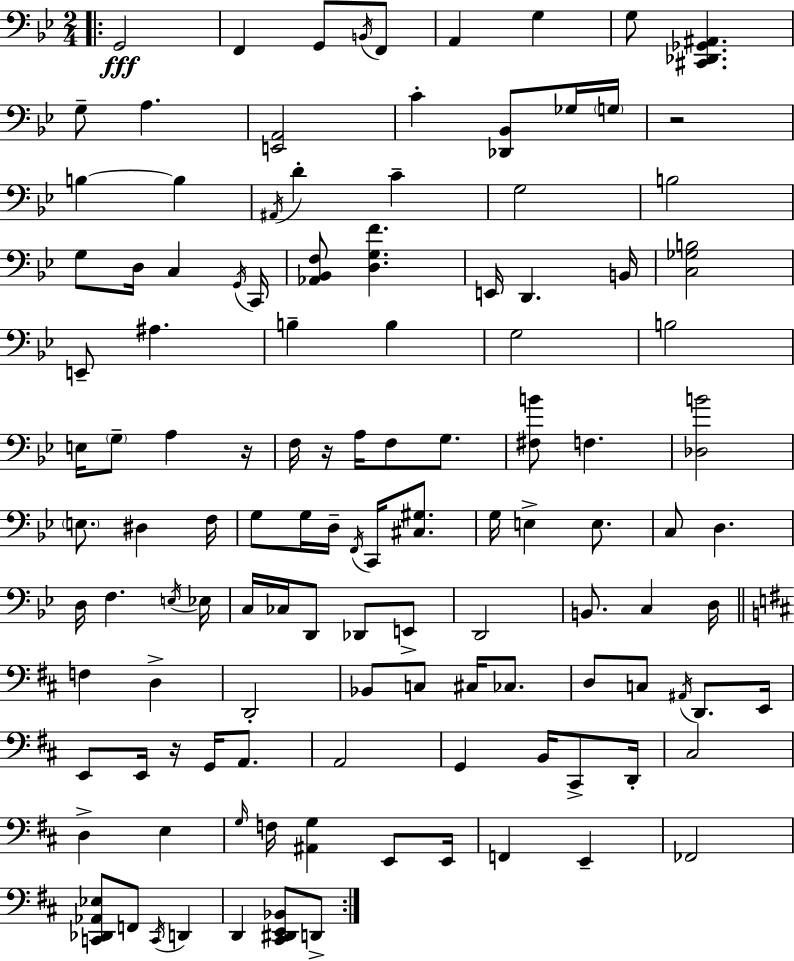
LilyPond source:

{
  \clef bass
  \numericTimeSignature
  \time 2/4
  \key bes \major
  \repeat volta 2 { \bar ".|:" g,2\fff | f,4 g,8 \acciaccatura { b,16 } f,8 | a,4 g4 | g8 <cis, des, ges, ais,>4. | \break g8-- a4. | <e, a,>2 | c'4-. <des, bes,>8 ges16 \parenthesize g16 | r2 | \break b4~ b4 | \acciaccatura { ais,16 } d'4-. c'4-- | g2 | b2 | \break g8 d16 c4 \acciaccatura { g,16 } c,16 | <aes, bes, f>8 <d g f'>4. | e,16 d,4. b,16 | <c ges b>2 | \break e,8-- ais4. | b4-- b4 | g2 | b2 | \break e16 \parenthesize g8-- a4 r16 | f16 r16 a16 f8 g8. | <fis b'>8 f4. | <des b'>2 | \break \parenthesize e8. dis4 f16 | g8 g16 d16-- \acciaccatura { f,16 } c,16 <cis gis>8. | g16 e4-> e8. | c8 d4. | \break d16 f4. \acciaccatura { e16 } ees16 | c16 ces16 d,8 des,8 e,8-> | d,2 | b,8. c4 d16 | \break \bar "||" \break \key d \major f4 d4-> | d,2-. | bes,8 c8 cis16 ces8. | d8 c8 \acciaccatura { ais,16 } d,8. e,16 | \break e,8 e,16 r16 g,16 a,8. | a,2 | g,4 b,16 cis,8-> d,16-. | cis2 | \break d4-> e4 | \grace { g16 } f16 <ais, g>4 e,8 e,16 | f,4 e,4-- | fes,2 | \break <c, des, aes, ees>8 f,8 \acciaccatura { c,16 } d,4 | d,4 <cis, dis, e, bes,>8 d,8-> | }
}